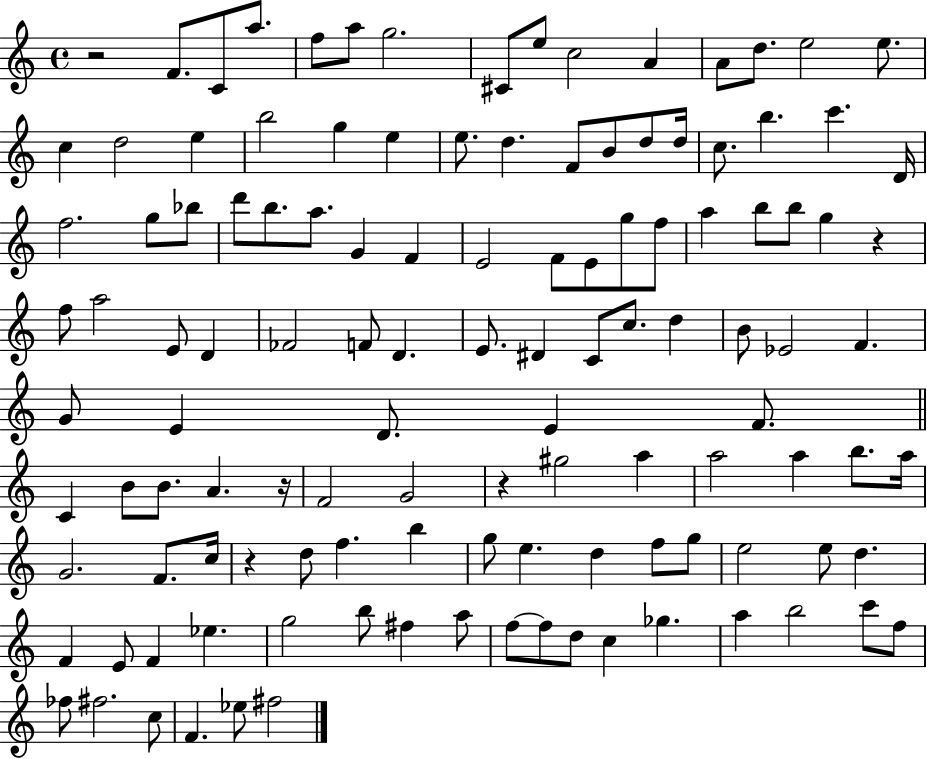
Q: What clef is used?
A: treble